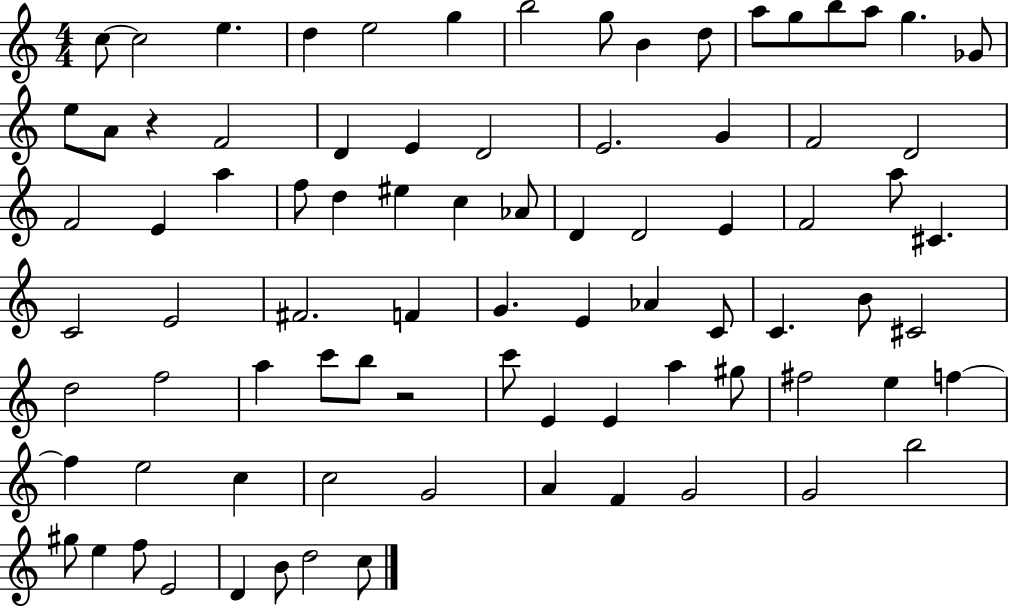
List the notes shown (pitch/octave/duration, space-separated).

C5/e C5/h E5/q. D5/q E5/h G5/q B5/h G5/e B4/q D5/e A5/e G5/e B5/e A5/e G5/q. Gb4/e E5/e A4/e R/q F4/h D4/q E4/q D4/h E4/h. G4/q F4/h D4/h F4/h E4/q A5/q F5/e D5/q E#5/q C5/q Ab4/e D4/q D4/h E4/q F4/h A5/e C#4/q. C4/h E4/h F#4/h. F4/q G4/q. E4/q Ab4/q C4/e C4/q. B4/e C#4/h D5/h F5/h A5/q C6/e B5/e R/h C6/e E4/q E4/q A5/q G#5/e F#5/h E5/q F5/q F5/q E5/h C5/q C5/h G4/h A4/q F4/q G4/h G4/h B5/h G#5/e E5/q F5/e E4/h D4/q B4/e D5/h C5/e